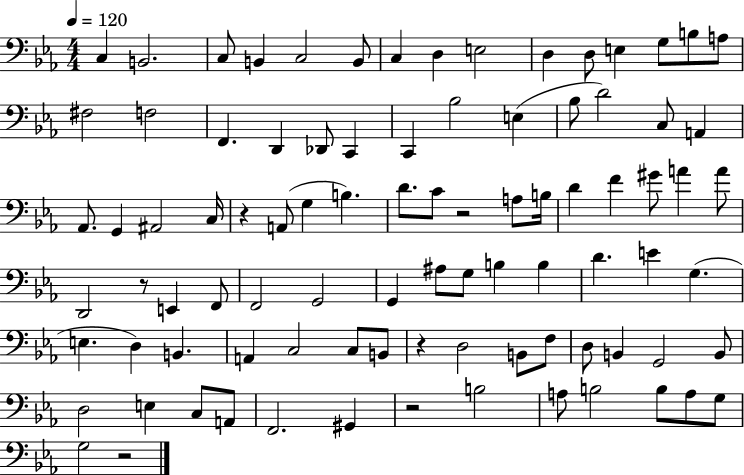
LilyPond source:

{
  \clef bass
  \numericTimeSignature
  \time 4/4
  \key ees \major
  \tempo 4 = 120
  c4 b,2. | c8 b,4 c2 b,8 | c4 d4 e2 | d4 d8 e4 g8 b8 a8 | \break fis2 f2 | f,4. d,4 des,8 c,4 | c,4 bes2 e4( | bes8 d'2) c8 a,4 | \break aes,8. g,4 ais,2 c16 | r4 a,8( g4 b4.) | d'8. c'8 r2 a8 b16 | d'4 f'4 gis'8 a'4 a'8 | \break d,2 r8 e,4 f,8 | f,2 g,2 | g,4 ais8 g8 b4 b4 | d'4. e'4 g4.( | \break e4. d4) b,4. | a,4 c2 c8 b,8 | r4 d2 b,8 f8 | d8 b,4 g,2 b,8 | \break d2 e4 c8 a,8 | f,2. gis,4 | r2 b2 | a8 b2 b8 a8 g8 | \break g2 r2 | \bar "|."
}